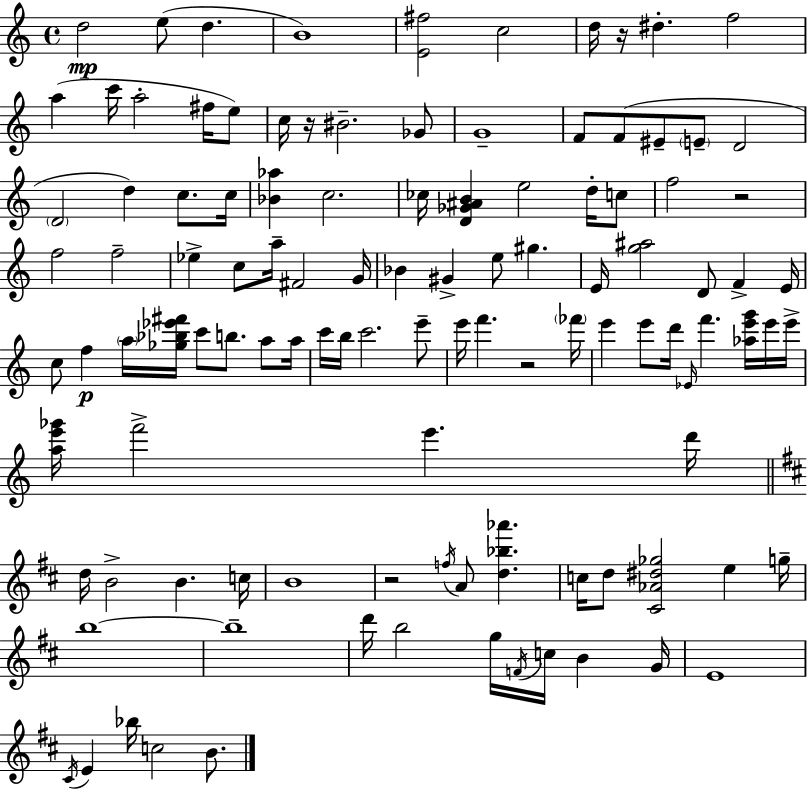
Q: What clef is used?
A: treble